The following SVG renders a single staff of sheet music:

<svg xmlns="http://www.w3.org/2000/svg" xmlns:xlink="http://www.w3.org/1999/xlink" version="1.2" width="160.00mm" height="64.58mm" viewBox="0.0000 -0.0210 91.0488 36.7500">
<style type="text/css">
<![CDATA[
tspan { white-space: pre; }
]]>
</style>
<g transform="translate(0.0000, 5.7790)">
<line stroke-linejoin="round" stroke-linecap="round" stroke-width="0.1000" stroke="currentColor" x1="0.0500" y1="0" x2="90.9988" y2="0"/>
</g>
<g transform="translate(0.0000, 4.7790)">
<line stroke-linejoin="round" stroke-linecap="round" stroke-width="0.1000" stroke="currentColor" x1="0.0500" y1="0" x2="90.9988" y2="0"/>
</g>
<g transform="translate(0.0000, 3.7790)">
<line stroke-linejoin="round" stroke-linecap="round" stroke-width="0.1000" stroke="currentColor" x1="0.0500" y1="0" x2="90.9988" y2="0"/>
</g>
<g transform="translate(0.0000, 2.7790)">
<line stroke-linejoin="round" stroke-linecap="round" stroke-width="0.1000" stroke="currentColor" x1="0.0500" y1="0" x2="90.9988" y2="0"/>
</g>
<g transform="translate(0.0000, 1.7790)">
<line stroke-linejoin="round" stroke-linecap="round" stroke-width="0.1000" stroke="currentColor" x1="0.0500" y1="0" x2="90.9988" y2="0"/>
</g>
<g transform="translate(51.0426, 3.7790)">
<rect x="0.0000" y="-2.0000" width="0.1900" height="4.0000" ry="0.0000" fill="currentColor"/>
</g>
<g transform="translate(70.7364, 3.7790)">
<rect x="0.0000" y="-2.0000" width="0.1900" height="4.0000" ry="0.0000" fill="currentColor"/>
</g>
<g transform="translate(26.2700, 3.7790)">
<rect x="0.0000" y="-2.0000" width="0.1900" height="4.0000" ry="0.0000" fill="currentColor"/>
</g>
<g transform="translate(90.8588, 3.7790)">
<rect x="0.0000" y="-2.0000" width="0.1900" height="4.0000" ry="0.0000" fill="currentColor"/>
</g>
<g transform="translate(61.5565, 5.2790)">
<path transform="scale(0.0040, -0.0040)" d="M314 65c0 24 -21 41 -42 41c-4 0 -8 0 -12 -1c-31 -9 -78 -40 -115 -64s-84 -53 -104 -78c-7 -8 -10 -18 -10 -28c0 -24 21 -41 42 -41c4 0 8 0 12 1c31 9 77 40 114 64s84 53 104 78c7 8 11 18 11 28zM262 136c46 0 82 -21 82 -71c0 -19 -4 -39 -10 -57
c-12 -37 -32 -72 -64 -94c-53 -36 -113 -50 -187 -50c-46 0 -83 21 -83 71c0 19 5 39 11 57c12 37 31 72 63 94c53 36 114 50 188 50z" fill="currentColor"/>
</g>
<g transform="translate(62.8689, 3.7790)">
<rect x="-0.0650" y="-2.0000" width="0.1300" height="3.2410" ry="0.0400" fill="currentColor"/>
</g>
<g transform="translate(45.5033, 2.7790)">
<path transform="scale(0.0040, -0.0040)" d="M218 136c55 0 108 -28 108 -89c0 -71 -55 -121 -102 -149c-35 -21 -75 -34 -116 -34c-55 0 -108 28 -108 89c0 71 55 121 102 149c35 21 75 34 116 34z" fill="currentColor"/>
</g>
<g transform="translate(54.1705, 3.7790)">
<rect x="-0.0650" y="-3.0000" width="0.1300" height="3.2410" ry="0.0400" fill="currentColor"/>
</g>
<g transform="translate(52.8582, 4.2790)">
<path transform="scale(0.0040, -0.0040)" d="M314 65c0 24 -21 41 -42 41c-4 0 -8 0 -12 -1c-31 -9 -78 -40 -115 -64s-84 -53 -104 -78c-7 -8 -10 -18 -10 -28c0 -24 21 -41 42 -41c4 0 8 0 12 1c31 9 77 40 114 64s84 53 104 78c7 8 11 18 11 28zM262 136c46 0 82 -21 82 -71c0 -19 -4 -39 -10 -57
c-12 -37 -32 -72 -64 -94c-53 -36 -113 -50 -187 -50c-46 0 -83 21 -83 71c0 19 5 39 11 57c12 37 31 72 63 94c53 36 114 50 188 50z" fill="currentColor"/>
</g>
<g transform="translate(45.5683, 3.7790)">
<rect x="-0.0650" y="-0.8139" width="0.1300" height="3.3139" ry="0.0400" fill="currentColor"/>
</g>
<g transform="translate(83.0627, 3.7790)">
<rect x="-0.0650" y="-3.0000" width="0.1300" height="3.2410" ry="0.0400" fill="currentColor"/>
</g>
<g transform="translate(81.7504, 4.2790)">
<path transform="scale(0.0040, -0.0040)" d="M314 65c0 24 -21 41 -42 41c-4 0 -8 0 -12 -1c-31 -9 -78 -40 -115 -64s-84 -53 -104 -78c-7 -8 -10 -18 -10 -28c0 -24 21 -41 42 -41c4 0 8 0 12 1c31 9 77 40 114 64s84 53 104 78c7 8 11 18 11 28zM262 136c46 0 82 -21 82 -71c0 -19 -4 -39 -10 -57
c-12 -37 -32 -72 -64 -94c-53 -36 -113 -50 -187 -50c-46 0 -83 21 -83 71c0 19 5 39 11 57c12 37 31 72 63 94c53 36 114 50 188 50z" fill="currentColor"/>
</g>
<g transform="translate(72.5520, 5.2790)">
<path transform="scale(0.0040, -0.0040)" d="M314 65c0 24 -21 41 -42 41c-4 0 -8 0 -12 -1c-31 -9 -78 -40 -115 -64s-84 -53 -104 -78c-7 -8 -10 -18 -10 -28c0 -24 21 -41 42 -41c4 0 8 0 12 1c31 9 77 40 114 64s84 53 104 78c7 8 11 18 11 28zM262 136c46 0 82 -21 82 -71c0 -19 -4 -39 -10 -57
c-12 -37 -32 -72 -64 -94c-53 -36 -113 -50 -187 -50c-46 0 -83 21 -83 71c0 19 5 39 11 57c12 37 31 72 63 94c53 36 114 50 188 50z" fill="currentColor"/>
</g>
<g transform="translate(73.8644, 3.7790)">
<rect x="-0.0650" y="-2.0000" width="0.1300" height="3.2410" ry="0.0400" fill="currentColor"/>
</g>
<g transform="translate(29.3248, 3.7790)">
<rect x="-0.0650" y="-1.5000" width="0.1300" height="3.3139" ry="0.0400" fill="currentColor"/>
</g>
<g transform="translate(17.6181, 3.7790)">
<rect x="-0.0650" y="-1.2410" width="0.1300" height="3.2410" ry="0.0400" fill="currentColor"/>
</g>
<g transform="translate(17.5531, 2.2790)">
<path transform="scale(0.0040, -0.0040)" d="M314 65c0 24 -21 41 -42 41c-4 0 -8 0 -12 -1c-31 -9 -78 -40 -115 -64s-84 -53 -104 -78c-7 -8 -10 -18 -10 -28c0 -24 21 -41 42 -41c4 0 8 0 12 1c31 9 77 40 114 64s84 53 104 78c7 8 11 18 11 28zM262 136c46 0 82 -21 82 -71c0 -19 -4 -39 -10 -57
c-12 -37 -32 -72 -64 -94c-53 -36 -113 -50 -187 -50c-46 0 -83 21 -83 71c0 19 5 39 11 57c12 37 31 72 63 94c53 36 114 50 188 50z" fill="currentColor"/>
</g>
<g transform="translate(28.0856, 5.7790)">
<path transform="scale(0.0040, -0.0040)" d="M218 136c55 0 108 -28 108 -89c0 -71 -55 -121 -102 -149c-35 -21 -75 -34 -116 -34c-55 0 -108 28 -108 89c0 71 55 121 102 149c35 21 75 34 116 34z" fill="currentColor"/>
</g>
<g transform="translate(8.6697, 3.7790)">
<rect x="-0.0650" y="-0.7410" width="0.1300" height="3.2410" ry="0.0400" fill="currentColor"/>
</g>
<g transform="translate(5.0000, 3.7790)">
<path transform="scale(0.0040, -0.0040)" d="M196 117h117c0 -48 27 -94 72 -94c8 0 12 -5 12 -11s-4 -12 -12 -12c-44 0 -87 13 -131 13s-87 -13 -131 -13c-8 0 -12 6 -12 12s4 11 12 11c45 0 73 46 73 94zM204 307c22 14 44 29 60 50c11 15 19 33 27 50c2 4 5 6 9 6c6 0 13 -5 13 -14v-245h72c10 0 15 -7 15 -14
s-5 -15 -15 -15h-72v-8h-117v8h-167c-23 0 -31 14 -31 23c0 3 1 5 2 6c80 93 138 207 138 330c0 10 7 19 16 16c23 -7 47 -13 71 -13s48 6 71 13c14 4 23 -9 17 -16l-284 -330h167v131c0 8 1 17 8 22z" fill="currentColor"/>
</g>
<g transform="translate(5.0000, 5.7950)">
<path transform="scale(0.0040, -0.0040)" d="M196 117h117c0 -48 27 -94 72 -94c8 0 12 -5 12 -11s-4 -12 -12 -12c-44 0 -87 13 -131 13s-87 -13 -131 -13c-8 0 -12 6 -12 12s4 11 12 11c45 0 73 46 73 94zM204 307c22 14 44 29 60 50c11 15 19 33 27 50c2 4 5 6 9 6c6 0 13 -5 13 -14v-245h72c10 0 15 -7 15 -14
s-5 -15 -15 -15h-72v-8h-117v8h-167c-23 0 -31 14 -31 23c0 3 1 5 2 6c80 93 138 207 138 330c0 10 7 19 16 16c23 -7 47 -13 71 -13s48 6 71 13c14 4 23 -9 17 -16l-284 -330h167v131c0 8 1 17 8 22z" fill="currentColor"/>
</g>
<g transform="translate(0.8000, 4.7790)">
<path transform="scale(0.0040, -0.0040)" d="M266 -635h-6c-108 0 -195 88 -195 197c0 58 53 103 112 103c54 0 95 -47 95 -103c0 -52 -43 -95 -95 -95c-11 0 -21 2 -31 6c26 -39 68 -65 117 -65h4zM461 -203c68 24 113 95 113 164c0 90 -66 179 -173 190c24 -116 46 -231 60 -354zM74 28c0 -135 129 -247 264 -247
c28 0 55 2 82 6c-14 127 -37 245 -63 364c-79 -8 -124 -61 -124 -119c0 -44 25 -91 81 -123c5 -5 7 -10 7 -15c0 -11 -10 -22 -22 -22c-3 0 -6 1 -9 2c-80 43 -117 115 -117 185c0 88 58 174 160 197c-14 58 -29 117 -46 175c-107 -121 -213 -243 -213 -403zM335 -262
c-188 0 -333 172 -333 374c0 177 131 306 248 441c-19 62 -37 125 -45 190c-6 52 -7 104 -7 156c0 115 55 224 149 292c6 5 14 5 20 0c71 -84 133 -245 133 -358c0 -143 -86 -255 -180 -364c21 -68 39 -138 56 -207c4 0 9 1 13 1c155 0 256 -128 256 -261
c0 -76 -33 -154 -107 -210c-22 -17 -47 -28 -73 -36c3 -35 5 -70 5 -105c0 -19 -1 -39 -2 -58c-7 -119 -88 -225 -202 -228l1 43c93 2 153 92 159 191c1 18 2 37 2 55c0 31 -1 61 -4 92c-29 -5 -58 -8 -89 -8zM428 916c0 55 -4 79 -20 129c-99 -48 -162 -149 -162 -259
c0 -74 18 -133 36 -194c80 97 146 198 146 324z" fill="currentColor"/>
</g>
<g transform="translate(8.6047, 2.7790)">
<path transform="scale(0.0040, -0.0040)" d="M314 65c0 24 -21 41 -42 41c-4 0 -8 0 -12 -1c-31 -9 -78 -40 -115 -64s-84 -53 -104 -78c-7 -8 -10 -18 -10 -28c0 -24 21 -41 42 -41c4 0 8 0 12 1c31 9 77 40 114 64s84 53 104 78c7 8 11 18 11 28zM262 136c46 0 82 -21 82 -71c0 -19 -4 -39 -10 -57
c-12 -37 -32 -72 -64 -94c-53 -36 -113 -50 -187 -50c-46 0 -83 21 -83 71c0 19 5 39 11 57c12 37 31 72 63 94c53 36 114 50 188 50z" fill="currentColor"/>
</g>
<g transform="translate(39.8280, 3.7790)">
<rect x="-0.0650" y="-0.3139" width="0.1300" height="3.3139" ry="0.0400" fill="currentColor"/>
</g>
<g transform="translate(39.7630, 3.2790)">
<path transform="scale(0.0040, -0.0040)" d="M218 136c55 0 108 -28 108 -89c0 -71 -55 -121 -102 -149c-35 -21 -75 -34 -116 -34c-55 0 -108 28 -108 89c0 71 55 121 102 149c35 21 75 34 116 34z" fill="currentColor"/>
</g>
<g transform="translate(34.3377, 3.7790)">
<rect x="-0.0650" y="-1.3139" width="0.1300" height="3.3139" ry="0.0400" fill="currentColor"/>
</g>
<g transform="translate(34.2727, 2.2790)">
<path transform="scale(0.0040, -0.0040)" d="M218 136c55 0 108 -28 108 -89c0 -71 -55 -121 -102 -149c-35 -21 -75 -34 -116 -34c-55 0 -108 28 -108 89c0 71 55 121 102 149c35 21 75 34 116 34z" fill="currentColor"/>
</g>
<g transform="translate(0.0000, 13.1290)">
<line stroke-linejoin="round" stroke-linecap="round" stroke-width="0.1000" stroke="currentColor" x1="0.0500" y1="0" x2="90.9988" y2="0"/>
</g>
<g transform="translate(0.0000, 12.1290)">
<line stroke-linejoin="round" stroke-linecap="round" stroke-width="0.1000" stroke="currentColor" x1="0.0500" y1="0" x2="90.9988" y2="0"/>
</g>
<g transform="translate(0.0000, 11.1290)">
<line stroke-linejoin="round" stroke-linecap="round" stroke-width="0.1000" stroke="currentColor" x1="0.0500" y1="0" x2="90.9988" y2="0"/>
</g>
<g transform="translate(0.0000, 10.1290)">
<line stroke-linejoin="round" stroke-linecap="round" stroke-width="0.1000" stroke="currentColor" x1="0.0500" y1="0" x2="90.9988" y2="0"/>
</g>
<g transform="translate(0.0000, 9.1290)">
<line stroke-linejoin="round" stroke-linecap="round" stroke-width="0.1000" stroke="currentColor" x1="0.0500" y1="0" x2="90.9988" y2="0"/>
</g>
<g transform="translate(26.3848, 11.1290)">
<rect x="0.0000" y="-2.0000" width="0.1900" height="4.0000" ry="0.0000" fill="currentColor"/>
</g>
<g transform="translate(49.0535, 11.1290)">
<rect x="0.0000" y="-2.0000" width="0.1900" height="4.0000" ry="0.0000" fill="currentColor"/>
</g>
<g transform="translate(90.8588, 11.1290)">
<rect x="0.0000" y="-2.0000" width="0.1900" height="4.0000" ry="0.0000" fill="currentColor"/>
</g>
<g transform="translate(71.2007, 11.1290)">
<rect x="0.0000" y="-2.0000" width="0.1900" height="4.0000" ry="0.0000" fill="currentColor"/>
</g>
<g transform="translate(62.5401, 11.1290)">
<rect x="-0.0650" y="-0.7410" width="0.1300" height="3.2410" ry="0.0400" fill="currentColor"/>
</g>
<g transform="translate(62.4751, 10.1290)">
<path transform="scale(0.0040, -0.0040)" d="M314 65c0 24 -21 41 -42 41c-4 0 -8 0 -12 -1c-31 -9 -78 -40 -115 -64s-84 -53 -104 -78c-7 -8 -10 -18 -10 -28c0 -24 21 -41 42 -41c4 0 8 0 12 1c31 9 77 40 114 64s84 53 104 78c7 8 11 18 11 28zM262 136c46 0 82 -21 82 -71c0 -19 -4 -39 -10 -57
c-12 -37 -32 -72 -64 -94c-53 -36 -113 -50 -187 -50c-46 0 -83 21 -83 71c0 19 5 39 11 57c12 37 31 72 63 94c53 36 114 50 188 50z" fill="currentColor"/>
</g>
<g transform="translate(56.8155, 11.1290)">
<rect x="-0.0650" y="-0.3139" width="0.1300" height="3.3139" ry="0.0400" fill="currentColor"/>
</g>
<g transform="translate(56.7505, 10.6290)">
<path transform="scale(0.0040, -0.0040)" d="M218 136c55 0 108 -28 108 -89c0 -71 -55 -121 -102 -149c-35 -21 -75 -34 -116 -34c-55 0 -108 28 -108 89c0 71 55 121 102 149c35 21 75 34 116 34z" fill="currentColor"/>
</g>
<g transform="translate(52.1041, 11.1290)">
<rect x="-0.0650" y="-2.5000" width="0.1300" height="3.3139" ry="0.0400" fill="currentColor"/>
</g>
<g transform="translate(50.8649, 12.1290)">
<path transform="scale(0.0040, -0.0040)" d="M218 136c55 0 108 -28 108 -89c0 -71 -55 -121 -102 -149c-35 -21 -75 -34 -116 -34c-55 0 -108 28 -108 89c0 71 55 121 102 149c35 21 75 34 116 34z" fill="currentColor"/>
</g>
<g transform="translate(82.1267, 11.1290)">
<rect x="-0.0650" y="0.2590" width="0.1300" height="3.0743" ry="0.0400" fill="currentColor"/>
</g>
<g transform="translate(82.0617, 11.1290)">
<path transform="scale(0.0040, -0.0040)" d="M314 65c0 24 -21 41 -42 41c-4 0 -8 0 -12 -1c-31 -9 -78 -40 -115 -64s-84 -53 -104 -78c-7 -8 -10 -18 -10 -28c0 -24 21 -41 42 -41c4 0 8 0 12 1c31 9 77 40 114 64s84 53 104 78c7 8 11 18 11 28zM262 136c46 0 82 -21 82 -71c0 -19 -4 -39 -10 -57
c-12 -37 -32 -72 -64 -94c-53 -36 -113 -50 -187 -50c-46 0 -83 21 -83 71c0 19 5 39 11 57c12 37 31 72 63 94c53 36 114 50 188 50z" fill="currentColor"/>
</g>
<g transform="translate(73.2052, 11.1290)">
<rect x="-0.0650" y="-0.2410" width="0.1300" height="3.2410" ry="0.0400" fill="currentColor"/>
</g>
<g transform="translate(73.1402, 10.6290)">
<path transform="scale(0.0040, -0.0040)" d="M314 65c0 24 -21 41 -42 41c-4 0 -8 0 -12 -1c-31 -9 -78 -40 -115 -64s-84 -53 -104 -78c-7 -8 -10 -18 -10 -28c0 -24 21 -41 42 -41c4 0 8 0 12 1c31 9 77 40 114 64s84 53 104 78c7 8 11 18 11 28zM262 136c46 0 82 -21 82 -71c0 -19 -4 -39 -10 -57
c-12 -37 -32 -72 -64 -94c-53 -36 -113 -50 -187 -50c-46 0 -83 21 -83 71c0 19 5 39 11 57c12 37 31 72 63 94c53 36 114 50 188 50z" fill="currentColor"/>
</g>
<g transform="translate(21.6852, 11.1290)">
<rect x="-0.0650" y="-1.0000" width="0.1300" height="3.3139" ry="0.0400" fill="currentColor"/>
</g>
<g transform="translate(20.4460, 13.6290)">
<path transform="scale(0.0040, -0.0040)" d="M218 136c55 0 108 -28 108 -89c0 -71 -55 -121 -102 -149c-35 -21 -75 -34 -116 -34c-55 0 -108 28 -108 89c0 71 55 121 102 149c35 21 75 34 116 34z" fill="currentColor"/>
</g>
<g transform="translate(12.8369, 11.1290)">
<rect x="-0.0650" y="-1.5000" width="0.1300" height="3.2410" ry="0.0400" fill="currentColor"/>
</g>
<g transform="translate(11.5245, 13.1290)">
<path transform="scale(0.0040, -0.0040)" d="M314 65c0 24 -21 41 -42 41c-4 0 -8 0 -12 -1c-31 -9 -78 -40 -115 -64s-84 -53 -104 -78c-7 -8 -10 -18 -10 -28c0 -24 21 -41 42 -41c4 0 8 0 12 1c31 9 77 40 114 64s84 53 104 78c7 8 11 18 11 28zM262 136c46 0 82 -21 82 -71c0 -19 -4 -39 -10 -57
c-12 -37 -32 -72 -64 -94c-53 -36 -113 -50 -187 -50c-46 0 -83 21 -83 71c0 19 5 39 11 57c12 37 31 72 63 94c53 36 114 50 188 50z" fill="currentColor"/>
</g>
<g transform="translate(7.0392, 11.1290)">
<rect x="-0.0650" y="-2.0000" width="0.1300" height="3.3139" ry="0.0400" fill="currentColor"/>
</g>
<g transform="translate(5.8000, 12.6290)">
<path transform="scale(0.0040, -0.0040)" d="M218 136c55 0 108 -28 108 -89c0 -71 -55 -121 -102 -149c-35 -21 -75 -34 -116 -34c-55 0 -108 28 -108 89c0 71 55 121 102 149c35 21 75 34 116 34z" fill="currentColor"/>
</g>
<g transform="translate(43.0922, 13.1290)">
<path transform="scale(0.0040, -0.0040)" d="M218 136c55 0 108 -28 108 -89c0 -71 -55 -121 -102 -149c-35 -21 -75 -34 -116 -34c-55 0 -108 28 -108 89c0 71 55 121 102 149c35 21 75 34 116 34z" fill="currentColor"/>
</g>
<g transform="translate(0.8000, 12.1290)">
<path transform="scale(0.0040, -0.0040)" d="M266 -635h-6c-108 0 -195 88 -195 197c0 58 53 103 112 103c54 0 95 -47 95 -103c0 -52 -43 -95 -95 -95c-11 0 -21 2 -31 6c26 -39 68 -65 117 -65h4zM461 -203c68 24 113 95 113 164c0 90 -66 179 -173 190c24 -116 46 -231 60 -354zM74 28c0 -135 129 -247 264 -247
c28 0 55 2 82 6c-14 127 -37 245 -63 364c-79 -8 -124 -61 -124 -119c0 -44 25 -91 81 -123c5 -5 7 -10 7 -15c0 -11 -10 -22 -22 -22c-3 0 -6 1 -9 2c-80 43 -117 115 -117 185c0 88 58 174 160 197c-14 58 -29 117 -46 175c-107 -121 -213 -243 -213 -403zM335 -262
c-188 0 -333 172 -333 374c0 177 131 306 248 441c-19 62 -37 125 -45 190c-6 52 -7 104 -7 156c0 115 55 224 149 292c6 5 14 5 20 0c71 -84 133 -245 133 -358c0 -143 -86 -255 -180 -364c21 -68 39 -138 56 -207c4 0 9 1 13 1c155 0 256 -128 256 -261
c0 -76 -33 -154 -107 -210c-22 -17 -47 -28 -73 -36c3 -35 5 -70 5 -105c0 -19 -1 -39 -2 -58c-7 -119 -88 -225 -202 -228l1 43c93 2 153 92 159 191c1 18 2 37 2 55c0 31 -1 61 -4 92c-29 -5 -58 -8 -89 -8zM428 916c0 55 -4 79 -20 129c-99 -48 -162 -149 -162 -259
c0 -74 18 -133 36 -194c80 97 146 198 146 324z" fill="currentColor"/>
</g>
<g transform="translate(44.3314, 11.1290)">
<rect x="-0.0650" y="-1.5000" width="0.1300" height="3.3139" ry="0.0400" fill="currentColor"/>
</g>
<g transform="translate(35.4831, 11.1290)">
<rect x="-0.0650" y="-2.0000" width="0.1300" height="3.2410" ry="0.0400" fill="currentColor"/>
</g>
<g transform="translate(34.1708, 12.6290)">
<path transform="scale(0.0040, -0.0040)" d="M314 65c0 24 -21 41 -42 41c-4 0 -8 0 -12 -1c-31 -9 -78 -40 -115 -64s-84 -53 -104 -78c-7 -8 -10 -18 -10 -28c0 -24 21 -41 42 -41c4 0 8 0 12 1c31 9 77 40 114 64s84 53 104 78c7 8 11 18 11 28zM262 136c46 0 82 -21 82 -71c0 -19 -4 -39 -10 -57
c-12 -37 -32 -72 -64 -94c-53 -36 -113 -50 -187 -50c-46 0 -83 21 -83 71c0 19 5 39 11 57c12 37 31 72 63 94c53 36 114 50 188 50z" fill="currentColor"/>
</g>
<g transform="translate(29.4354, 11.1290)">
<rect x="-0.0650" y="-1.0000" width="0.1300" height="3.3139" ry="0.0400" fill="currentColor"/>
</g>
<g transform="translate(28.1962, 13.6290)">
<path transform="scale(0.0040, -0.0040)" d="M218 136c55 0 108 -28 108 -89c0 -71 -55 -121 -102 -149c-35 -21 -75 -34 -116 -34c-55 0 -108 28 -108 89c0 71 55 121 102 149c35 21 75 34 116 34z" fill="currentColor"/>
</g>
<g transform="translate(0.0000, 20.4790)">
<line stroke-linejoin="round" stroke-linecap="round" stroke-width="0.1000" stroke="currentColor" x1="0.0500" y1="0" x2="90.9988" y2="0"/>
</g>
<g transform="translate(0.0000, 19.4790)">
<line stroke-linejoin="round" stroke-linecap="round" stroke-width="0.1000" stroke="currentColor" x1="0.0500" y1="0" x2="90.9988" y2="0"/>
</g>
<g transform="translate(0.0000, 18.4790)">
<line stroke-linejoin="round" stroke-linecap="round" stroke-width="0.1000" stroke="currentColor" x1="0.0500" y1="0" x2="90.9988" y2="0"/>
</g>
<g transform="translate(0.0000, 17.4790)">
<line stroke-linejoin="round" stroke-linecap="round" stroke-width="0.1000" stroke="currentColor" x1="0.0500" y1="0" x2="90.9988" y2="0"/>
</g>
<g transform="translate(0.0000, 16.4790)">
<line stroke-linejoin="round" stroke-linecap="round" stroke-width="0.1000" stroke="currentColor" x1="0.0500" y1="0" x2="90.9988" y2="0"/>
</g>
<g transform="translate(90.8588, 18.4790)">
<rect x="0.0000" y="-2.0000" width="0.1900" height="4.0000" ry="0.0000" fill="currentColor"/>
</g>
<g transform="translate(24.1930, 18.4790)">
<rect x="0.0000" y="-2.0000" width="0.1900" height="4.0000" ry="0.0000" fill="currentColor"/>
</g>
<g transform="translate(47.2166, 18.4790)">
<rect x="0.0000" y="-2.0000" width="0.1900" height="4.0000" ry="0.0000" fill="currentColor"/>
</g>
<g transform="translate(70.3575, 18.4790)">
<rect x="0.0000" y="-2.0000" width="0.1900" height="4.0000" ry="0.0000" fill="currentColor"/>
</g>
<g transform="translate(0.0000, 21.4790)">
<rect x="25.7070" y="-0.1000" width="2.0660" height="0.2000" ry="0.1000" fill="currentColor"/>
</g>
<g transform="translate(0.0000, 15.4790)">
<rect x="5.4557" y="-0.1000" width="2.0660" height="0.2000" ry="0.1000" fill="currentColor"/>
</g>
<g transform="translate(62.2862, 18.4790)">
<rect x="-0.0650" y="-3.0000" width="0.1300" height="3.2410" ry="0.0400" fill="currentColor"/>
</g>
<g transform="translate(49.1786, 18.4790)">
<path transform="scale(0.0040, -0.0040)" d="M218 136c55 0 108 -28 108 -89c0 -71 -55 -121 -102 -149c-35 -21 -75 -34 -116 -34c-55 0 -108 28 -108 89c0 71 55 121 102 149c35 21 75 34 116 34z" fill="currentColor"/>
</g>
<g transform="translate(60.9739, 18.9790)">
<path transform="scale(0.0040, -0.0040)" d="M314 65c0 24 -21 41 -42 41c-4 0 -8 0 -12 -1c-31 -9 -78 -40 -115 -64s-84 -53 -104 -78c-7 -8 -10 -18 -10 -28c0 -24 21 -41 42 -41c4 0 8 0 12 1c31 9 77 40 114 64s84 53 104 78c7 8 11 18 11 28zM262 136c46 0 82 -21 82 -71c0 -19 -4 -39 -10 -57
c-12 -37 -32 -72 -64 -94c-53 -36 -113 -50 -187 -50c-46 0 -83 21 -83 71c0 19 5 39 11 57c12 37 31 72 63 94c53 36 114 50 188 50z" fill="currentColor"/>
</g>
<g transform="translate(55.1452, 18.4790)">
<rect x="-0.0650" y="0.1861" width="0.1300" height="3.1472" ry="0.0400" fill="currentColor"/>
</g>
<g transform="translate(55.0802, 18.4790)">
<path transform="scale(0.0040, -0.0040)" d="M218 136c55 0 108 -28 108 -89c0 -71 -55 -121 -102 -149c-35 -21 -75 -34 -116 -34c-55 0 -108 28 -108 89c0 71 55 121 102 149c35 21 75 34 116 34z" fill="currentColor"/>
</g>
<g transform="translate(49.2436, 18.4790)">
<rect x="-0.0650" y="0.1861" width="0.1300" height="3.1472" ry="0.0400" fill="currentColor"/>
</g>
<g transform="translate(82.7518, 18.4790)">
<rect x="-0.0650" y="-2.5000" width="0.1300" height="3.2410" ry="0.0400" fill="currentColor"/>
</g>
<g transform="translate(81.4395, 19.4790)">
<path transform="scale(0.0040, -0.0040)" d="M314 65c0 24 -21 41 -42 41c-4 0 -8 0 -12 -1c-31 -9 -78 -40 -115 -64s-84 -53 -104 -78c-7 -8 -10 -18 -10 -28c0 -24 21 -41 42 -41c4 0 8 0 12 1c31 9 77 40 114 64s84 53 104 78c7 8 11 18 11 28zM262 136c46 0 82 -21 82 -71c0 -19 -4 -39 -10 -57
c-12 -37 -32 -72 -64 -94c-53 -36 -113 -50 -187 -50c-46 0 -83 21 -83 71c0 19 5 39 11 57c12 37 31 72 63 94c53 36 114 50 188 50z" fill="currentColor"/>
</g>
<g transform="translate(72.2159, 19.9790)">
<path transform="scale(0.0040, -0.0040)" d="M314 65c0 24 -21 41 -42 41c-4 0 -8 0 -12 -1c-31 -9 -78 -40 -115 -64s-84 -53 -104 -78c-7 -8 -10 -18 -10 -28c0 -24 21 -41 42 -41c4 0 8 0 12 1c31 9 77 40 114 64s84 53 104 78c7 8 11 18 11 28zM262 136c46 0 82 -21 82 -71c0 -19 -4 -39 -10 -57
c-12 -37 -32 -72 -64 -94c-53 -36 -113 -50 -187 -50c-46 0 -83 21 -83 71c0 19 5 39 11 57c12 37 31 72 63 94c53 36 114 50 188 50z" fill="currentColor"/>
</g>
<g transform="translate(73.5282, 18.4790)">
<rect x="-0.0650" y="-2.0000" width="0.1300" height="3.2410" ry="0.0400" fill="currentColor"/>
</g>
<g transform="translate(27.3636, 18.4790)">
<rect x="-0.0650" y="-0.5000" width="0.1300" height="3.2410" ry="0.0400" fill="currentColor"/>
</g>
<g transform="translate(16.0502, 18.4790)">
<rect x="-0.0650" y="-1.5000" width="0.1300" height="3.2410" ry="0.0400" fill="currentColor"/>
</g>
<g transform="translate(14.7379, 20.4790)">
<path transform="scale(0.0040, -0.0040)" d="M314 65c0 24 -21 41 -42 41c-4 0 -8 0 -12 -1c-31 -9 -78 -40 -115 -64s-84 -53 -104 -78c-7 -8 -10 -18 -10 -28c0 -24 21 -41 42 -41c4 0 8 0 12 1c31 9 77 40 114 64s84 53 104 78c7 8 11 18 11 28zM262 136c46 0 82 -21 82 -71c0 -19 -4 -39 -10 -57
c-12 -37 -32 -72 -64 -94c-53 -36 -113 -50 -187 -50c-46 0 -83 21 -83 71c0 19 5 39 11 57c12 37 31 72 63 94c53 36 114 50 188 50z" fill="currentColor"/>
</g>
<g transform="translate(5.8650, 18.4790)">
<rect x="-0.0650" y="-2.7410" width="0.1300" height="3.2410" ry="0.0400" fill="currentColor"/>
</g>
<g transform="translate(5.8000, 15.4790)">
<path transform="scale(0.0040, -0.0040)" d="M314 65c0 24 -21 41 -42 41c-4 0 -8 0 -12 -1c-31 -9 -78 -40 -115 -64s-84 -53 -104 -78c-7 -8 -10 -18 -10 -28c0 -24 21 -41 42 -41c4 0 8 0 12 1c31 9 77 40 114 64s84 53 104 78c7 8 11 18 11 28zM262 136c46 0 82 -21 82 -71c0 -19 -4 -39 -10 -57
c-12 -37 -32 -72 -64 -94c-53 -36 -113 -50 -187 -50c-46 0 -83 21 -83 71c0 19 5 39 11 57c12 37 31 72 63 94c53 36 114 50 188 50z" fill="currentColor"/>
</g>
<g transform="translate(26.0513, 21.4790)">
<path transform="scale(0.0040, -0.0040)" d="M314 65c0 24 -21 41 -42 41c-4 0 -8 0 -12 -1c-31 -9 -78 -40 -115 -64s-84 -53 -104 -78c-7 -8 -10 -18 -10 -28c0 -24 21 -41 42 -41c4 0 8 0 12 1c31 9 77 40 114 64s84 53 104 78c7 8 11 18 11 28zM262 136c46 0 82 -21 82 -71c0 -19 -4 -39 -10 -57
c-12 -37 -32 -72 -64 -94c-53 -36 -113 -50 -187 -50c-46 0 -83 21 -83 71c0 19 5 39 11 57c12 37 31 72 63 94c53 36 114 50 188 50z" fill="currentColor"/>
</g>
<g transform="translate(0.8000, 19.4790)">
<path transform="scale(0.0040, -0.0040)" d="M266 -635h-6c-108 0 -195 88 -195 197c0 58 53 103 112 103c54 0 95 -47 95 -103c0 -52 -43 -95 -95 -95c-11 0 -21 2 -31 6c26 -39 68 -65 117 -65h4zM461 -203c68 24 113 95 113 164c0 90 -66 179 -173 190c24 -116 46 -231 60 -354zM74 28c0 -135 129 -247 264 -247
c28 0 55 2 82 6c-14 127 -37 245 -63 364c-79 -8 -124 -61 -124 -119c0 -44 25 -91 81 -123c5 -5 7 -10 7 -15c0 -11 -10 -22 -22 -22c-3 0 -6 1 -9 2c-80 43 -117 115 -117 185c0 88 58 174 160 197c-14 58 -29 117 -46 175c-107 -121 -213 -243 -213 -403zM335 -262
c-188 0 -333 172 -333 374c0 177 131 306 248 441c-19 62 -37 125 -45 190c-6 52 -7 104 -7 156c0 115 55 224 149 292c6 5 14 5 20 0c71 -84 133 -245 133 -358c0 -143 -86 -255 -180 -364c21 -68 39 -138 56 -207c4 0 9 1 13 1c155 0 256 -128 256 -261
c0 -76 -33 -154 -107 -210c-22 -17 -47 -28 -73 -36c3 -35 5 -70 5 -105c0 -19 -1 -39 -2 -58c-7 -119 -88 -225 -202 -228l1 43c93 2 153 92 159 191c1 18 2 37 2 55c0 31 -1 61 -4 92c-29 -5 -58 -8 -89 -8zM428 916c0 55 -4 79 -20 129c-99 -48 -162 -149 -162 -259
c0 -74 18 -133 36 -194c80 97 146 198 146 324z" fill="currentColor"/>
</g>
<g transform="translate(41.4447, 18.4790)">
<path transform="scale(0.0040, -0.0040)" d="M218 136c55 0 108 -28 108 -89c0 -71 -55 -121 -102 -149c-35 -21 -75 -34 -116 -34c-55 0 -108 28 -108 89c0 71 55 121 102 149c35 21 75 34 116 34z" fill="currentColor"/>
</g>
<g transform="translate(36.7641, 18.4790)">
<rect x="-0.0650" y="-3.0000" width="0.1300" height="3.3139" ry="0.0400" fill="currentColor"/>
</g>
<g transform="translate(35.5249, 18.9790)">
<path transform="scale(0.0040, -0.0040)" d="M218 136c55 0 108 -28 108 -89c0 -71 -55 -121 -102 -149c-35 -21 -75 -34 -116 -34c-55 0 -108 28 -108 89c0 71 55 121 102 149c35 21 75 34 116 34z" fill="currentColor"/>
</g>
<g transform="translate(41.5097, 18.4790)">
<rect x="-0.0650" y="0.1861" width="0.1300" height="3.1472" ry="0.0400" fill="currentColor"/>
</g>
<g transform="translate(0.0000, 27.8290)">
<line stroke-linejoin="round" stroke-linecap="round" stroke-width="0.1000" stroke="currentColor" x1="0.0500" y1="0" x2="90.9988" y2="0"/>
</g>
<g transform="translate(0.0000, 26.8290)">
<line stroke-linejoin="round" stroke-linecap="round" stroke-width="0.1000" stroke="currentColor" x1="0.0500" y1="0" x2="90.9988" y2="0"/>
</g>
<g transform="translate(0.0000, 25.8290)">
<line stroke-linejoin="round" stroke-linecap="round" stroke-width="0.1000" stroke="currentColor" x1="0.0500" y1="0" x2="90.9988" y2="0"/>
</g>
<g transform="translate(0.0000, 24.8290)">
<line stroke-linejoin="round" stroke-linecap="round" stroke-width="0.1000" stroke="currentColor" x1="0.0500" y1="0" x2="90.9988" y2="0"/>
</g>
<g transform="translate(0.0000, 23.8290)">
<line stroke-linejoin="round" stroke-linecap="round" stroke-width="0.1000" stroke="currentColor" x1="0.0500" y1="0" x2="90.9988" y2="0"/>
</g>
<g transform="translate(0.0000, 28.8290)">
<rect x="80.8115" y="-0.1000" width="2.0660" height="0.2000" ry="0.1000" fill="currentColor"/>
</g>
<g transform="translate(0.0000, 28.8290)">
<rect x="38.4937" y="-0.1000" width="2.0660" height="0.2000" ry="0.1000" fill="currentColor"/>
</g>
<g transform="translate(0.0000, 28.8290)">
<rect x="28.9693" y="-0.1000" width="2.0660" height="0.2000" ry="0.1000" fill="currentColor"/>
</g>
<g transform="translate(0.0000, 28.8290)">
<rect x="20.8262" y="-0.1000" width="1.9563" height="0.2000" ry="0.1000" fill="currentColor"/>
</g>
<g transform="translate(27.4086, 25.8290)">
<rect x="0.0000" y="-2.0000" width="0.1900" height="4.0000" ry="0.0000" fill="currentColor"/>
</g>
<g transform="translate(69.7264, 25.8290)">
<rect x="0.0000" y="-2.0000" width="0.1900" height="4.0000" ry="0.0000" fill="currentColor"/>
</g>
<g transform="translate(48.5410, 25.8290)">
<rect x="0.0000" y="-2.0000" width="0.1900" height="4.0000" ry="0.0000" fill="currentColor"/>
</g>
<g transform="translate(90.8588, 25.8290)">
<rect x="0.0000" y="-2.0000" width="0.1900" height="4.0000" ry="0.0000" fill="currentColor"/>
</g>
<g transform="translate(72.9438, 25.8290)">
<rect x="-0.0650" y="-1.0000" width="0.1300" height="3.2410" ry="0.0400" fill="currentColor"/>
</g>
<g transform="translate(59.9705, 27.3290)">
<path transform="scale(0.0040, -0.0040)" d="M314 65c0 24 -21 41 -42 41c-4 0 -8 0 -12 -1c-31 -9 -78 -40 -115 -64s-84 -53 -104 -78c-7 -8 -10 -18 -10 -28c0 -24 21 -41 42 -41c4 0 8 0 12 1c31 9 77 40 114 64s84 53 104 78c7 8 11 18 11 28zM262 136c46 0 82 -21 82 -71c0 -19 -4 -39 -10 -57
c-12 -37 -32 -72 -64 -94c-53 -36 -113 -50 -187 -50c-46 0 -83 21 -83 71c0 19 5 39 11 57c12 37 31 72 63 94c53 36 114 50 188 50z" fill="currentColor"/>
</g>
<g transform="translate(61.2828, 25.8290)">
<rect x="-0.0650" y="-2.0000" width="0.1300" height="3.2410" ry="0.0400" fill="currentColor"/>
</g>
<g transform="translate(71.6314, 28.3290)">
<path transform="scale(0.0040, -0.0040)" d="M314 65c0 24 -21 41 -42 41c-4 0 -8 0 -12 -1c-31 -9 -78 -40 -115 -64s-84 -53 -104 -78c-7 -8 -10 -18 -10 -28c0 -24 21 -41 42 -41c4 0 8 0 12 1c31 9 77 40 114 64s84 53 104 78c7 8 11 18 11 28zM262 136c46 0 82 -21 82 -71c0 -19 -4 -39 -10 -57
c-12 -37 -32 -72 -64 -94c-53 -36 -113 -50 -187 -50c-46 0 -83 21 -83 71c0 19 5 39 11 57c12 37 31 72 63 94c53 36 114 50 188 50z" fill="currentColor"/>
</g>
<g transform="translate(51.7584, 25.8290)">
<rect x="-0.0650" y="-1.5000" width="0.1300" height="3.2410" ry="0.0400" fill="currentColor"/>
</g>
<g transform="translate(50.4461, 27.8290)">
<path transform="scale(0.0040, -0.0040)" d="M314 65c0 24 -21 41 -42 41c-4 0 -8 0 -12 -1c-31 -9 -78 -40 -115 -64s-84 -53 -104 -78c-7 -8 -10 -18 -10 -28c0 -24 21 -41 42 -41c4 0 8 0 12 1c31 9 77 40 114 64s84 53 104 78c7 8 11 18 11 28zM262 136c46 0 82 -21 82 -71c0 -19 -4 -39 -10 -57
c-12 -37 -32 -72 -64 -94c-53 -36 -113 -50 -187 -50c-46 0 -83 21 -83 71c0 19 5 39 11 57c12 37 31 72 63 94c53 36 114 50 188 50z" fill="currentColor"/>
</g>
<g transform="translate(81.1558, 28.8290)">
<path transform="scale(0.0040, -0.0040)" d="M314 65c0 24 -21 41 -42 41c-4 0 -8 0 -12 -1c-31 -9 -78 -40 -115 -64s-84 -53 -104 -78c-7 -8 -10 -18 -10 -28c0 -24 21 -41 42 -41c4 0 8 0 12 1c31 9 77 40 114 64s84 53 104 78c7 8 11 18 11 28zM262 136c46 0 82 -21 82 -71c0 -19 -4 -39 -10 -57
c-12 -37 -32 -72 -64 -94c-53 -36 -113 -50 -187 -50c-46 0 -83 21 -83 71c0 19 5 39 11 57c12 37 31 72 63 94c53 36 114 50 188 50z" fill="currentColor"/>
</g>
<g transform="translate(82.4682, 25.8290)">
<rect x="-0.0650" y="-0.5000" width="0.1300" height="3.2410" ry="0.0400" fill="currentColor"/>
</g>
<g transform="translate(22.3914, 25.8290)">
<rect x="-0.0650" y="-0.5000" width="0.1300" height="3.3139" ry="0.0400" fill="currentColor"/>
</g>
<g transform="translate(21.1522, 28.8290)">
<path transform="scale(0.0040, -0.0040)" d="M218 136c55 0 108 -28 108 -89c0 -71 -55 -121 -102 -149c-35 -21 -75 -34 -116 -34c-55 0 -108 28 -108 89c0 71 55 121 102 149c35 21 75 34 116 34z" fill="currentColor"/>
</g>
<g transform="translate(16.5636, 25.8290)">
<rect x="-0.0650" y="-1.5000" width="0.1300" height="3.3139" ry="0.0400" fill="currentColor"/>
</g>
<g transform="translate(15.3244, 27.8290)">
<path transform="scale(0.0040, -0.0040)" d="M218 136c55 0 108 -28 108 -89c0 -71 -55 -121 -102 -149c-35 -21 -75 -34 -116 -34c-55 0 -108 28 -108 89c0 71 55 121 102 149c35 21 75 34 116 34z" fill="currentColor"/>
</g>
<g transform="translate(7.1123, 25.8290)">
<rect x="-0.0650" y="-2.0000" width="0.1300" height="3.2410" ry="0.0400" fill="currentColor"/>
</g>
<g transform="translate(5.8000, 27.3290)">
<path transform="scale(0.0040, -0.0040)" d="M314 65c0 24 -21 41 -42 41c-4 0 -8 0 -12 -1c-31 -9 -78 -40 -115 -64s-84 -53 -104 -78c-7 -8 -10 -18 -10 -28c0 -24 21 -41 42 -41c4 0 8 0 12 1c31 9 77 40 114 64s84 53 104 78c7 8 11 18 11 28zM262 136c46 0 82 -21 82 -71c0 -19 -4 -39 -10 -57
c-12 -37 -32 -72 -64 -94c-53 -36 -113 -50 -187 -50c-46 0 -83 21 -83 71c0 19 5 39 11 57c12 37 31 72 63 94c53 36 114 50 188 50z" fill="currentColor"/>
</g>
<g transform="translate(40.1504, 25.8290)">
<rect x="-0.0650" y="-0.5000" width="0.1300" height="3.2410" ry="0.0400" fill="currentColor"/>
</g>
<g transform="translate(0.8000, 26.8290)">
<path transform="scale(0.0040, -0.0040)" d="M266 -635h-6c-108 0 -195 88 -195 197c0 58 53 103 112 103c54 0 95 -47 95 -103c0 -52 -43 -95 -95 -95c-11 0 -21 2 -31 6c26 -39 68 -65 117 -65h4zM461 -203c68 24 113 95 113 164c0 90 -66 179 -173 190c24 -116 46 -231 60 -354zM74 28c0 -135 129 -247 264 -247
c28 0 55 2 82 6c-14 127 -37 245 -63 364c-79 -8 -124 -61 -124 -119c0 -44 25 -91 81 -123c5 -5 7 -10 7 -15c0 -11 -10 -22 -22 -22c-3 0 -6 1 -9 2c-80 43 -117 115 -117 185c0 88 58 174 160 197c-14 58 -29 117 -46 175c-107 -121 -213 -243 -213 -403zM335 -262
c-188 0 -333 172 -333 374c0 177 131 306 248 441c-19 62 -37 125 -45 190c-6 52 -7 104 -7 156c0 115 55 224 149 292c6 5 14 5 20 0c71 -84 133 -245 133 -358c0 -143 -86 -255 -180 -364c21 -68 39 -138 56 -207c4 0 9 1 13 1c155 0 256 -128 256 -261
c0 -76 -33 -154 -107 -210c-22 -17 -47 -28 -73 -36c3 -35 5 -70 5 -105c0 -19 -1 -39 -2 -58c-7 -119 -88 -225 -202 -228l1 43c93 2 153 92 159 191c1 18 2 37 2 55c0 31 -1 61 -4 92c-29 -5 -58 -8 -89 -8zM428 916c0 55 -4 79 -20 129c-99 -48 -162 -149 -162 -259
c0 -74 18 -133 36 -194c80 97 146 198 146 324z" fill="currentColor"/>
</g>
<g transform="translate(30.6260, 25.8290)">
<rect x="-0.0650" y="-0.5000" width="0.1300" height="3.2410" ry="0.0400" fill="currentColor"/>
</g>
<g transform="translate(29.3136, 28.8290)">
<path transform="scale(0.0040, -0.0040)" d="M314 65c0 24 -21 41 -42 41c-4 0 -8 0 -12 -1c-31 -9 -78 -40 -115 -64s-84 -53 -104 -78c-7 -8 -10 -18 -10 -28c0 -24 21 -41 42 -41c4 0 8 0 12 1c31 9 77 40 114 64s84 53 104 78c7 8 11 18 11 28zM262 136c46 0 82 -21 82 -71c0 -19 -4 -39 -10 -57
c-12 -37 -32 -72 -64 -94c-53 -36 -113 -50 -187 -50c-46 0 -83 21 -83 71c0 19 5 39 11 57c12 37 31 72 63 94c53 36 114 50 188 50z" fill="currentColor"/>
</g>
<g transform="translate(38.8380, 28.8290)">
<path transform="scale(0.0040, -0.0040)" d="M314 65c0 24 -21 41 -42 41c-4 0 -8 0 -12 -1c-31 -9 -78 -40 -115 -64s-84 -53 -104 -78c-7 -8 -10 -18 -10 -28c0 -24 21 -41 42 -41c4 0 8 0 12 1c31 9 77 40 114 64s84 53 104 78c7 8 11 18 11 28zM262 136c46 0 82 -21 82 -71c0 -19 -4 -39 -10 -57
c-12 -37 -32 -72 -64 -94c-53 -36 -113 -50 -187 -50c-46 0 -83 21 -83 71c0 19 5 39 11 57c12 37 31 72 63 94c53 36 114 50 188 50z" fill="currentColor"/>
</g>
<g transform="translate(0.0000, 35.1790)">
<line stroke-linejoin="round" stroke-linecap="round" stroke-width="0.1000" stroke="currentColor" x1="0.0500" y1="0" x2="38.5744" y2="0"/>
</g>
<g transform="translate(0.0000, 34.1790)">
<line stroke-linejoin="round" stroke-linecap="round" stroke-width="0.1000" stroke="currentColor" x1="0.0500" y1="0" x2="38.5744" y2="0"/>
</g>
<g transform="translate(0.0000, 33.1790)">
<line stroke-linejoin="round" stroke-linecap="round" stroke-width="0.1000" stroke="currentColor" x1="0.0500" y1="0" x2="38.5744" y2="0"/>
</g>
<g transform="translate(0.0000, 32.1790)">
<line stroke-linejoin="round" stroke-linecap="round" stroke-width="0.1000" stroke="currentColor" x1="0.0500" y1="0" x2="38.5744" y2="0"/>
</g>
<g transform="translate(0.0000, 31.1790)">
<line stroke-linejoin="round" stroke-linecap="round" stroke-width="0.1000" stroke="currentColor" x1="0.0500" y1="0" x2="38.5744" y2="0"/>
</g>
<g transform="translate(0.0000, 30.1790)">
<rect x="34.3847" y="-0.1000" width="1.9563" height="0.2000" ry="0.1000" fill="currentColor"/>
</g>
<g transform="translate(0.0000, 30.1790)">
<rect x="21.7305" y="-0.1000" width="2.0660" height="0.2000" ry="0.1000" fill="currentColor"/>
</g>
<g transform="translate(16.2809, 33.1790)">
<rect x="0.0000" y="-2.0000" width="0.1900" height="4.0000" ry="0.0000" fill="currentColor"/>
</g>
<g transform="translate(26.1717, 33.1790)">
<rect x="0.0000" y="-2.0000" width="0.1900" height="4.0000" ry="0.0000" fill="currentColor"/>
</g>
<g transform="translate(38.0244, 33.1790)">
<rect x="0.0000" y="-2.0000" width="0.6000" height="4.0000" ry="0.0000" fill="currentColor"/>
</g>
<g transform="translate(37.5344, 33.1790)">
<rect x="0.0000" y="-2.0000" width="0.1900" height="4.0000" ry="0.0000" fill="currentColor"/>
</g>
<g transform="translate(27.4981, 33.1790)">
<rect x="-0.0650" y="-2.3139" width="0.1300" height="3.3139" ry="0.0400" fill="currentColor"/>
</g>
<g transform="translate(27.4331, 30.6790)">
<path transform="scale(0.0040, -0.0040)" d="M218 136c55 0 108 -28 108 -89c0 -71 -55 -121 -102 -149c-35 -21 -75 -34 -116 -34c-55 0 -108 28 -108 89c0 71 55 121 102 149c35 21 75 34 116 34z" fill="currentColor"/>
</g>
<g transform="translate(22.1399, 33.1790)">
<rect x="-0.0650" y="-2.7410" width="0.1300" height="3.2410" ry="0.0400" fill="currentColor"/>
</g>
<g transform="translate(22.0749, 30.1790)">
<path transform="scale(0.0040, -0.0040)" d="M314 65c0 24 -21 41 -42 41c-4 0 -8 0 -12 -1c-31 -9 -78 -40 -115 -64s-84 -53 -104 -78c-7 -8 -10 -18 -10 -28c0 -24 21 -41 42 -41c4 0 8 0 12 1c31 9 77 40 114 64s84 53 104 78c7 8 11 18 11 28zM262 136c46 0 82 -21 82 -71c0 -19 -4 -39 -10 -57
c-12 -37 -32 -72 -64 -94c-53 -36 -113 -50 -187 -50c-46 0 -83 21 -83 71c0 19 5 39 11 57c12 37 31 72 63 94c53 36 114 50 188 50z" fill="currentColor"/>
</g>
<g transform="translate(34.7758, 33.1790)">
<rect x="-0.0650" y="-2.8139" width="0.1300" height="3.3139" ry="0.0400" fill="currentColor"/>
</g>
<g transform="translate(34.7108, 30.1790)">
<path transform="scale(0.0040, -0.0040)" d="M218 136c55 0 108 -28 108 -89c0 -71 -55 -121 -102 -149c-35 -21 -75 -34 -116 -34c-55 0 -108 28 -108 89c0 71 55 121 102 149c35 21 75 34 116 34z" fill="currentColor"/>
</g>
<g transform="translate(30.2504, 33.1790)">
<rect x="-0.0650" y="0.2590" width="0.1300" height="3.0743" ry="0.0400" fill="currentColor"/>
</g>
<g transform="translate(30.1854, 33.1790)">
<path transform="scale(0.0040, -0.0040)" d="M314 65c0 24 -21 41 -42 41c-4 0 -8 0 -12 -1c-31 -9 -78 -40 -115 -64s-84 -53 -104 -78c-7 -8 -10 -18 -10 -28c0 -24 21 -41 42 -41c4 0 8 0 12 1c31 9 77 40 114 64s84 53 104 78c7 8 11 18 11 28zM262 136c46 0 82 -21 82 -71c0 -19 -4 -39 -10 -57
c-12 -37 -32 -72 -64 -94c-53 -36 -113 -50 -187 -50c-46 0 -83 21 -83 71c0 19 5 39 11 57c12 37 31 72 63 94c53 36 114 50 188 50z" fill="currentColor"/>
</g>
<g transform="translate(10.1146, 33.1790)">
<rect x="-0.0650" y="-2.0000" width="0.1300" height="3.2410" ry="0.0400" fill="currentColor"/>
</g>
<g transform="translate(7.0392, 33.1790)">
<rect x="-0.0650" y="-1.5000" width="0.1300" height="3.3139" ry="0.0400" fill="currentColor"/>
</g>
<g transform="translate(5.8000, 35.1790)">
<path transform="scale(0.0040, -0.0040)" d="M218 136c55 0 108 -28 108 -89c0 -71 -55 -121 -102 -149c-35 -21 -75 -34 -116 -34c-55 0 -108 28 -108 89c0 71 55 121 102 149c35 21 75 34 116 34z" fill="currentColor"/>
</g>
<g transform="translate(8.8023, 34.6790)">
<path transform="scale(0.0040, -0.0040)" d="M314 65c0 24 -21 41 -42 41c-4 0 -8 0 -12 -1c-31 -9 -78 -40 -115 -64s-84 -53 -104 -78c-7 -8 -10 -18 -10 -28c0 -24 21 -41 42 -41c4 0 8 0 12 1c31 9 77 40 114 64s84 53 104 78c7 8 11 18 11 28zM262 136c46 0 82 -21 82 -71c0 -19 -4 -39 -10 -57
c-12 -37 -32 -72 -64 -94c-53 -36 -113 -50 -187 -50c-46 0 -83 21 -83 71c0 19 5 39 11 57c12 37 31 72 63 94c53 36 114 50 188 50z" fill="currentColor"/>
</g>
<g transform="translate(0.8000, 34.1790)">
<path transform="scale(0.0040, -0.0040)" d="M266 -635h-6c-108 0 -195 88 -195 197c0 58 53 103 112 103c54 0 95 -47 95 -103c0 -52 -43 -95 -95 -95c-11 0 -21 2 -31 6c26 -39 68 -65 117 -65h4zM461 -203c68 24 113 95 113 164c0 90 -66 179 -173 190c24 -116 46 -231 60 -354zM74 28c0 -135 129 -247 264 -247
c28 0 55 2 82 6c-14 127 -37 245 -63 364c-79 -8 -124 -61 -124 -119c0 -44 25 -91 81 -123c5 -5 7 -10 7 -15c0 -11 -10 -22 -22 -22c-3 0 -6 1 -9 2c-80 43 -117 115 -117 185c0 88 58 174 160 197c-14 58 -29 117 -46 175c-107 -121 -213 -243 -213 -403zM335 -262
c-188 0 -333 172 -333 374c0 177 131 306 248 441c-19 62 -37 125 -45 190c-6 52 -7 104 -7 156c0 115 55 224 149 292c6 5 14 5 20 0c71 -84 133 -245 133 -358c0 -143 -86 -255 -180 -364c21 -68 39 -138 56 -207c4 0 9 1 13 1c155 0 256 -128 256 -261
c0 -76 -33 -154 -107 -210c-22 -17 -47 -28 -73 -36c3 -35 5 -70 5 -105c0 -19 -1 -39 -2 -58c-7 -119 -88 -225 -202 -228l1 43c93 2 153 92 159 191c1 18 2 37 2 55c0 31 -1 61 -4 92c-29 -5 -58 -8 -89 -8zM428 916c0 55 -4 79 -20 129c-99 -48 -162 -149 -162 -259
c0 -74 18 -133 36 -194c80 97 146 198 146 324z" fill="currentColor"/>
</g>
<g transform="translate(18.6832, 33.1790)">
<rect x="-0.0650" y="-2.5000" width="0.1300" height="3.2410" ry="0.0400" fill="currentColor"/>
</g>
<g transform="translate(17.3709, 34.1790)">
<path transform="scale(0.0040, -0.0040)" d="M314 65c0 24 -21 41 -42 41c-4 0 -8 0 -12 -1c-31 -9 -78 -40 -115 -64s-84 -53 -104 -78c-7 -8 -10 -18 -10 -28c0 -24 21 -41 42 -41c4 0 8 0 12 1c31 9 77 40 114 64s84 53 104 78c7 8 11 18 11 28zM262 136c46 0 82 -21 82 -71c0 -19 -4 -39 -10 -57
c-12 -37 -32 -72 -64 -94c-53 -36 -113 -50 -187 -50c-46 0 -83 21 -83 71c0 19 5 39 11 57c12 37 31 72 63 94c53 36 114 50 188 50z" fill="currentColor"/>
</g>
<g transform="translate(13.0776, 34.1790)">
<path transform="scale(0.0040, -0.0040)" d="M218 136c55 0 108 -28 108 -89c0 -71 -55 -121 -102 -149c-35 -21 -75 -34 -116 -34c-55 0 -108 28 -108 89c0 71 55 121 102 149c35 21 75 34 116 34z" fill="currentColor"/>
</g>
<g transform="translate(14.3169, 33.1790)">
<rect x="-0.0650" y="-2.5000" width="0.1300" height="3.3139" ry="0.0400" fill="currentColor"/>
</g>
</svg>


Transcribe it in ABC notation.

X:1
T:
M:4/4
L:1/8
K:C
d4 e4 | E2 e2 c2 d2 | A4 F4 | F4 A4 |
F2 E4 D2 | D2 F4 E2 | G2 c2 d4 | c4 B4 |
a4 E4 | C4 A2 B2 | B2 B2 A4 | F4 G4 |
F4 E2 C2 | C4 C4 | E4 F4 | D4 C4 |
E2 F4 G2 | G4 a4 | g2 B4 a2 |]